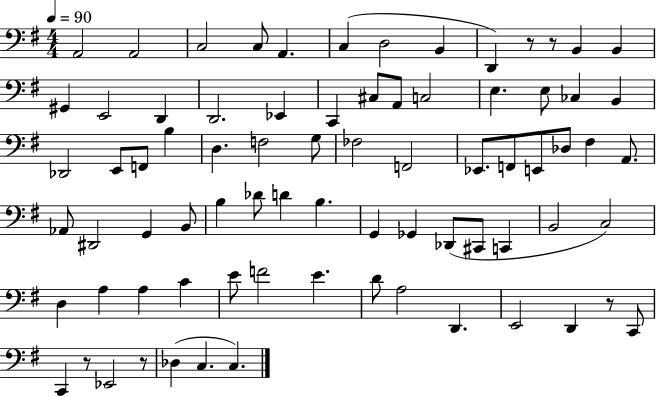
{
  \clef bass
  \numericTimeSignature
  \time 4/4
  \key g \major
  \tempo 4 = 90
  a,2 a,2 | c2 c8 a,4. | c4( d2 b,4 | d,4) r8 r8 b,4 b,4 | \break gis,4 e,2 d,4 | d,2. ees,4 | c,4 cis8 a,8 c2 | e4. e8 ces4 b,4 | \break des,2 e,8 f,8 b4 | d4. f2 g8 | fes2 f,2 | ees,8. f,8 e,8 des8 fis4 a,8. | \break aes,8 dis,2 g,4 b,8 | b4 des'8 d'4 b4. | g,4 ges,4 des,8( cis,8 c,4 | b,2 c2) | \break d4 a4 a4 c'4 | e'8 f'2 e'4. | d'8 a2 d,4. | e,2 d,4 r8 c,8 | \break c,4 r8 ees,2 r8 | des4( c4. c4.) | \bar "|."
}